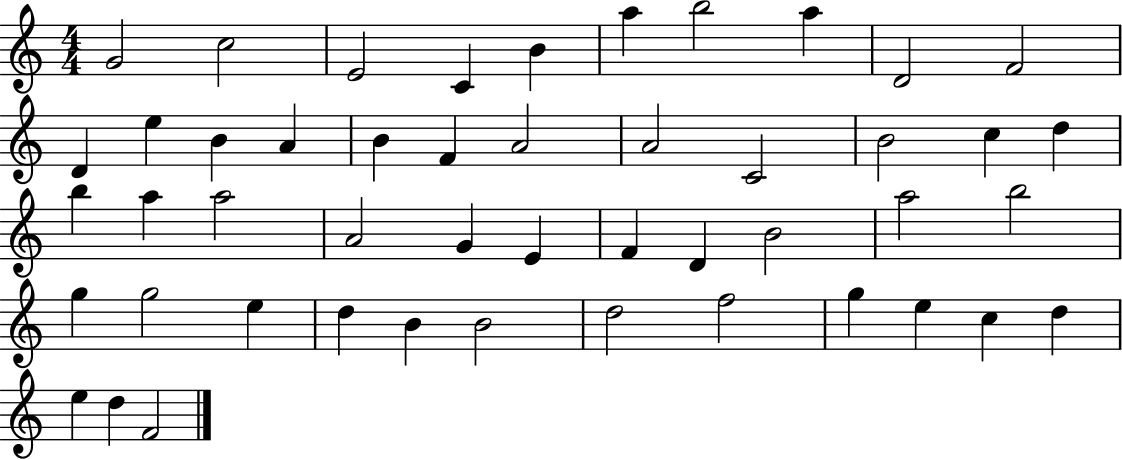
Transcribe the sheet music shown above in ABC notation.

X:1
T:
M:4/4
L:1/8
K:C
G4 c4 | E4 C2 B2 | a2 b4 a2 | D4 F4 |
D2 e2 B2 A2 | B2 F2 A4 | A4 C4 | B4 c2 d2 |
b2 a2 a4 | A4 G2 E2 | F2 D2 B4 | a4 b4 |
g2 g4 e2 | d2 B2 B4 | d4 f4 | g2 e2 c2 d2 |
e2 d2 F4 |]